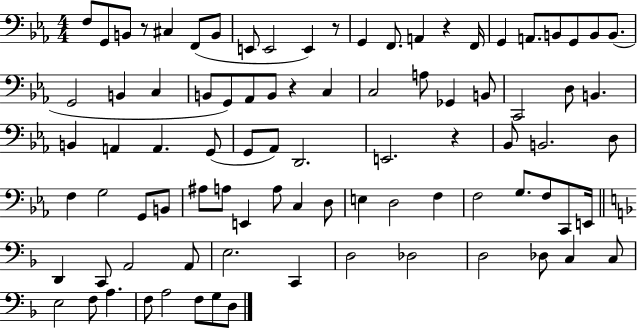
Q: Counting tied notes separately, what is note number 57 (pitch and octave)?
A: D3